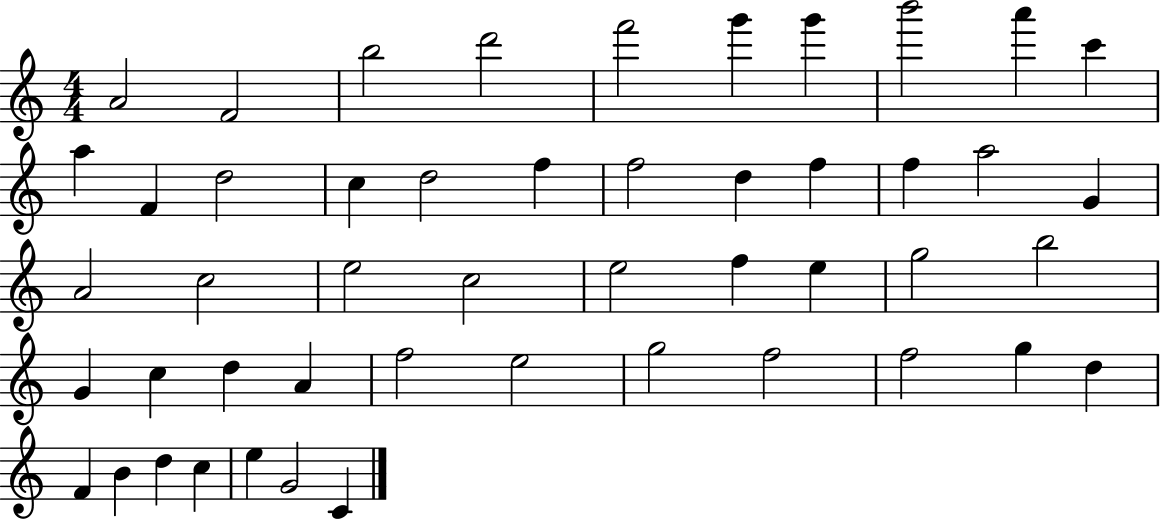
{
  \clef treble
  \numericTimeSignature
  \time 4/4
  \key c \major
  a'2 f'2 | b''2 d'''2 | f'''2 g'''4 g'''4 | b'''2 a'''4 c'''4 | \break a''4 f'4 d''2 | c''4 d''2 f''4 | f''2 d''4 f''4 | f''4 a''2 g'4 | \break a'2 c''2 | e''2 c''2 | e''2 f''4 e''4 | g''2 b''2 | \break g'4 c''4 d''4 a'4 | f''2 e''2 | g''2 f''2 | f''2 g''4 d''4 | \break f'4 b'4 d''4 c''4 | e''4 g'2 c'4 | \bar "|."
}